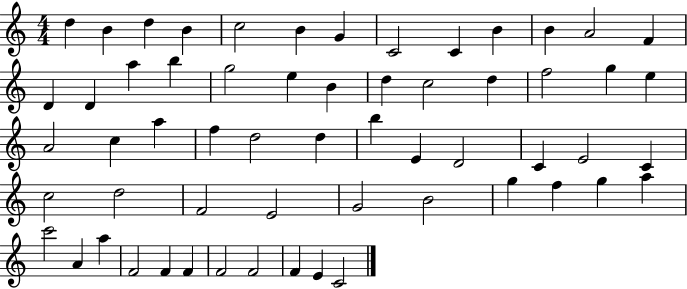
X:1
T:
M:4/4
L:1/8
K:C
d2 B2 d2 B2 | c4 B2 G2 | C4 C2 B2 | B2 A4 F2 |
D2 D2 a2 b2 | g4 e2 B2 | d2 c4 d2 | f4 g2 e2 |
A4 c2 a2 | f2 d4 d2 | b2 E2 D4 | C2 E4 C2 |
c4 d4 | F4 E4 | G4 B4 | g2 f2 g2 a2 |
c'4 A2 a2 | F4 F2 F2 | F4 F4 | F2 E2 C4 |]